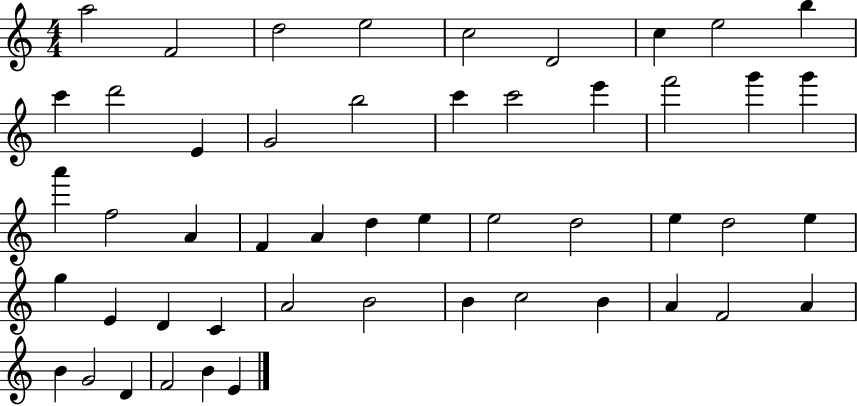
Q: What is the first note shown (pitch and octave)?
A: A5